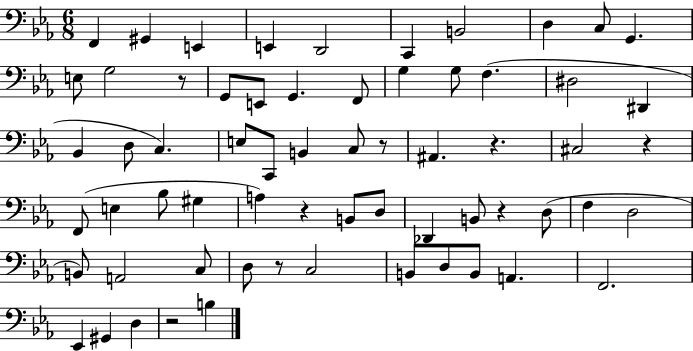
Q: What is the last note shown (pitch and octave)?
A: B3